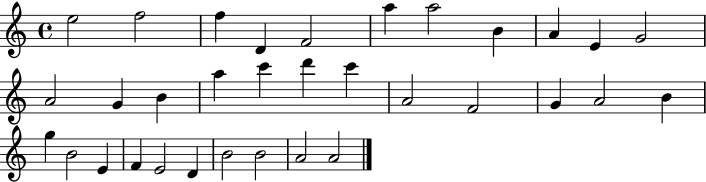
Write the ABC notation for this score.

X:1
T:
M:C
L:1/8
K:C
e4 f4 | f2 D2 F4 | a2 a4 B2 | A2 E2 G4 |
A4 G2 B2 | a2 c'2 d'2 c'2 | A4 F4 | G2 A4 B2 |
g2 B4 E2 | F2 E4 D2 | B4 B4 | A4 A4 |]